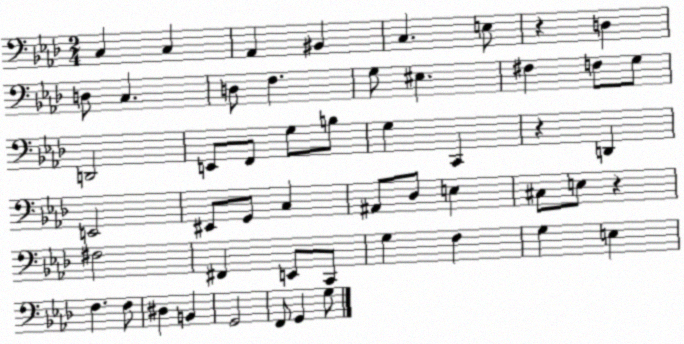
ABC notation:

X:1
T:
M:2/4
L:1/8
K:Ab clef=bass
C,2 C,2 | A,,2 ^B,,2 | C,3 =E, | z2 =D,2 |
=D, C,3 | =D, F,3 | G, ^E,3 | ^F,2 =F, G, |
=D,,4 | =E,, F,, G, =B, | G,2 C,,2 | z2 =D,,2 |
=E,,4 | ^E,, G,, C,2 | ^A,, D, =E,2 | ^C, =E, z2 |
^F,4 | ^F,,2 =E,, C,, | G,2 F,2 | G,2 =E,2 |
F,3 F, | ^D,2 =B,,2 | G,,4 | F,, G,,2 G, |]